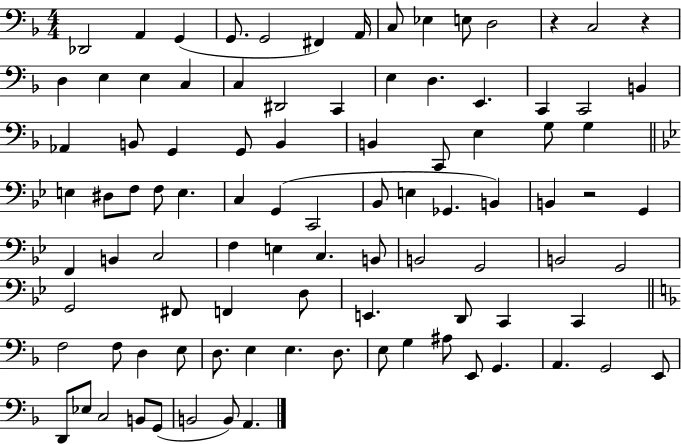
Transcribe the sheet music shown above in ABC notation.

X:1
T:
M:4/4
L:1/8
K:F clef=bass
_D,,4 A,,2 (G,,2 | G,,3/2 G,,4 ^F,,2) A,,/2 | C, _E,2 =E, D,4 | z2 C,4 z2 |
D,2 E,2 E,2 C,2 | C,2 ^D,,4 C,,2 | E,2 D,3 E,,3 | C,,2 C,,4 =B,,2 |
_A,,2 =B,, G,,2 G,, =B,,2 | =B,,2 C,, E,2 G, G,2 ||
K:Gm clef=bass
=E,2 ^D, F, F, =E,3 | C,2 (G,,2 C,,4 | B,, =E,2 _G,,3 =B,,2) | =B,,2 z4 G,,2 |
F,,2 =B,,2 C,4 | F,2 =E,2 C,3 =B,, | =B,,4 G,,4 | =B,,4 G,,4 |
G,,4 ^F,, =F,,2 D, | =E,,3 D,, C,,2 C,,2 ||
K:F clef=bass
F,4 F, D,2 E, | D,3/2 E,2 E,3 D,3/2 | E, G,2 ^A, E,, G,,3 | A,,3 G,,4 E,, |
D,, _E, C,4 =B,, (G,, | =B,,4 =B,,) A,,3 |]